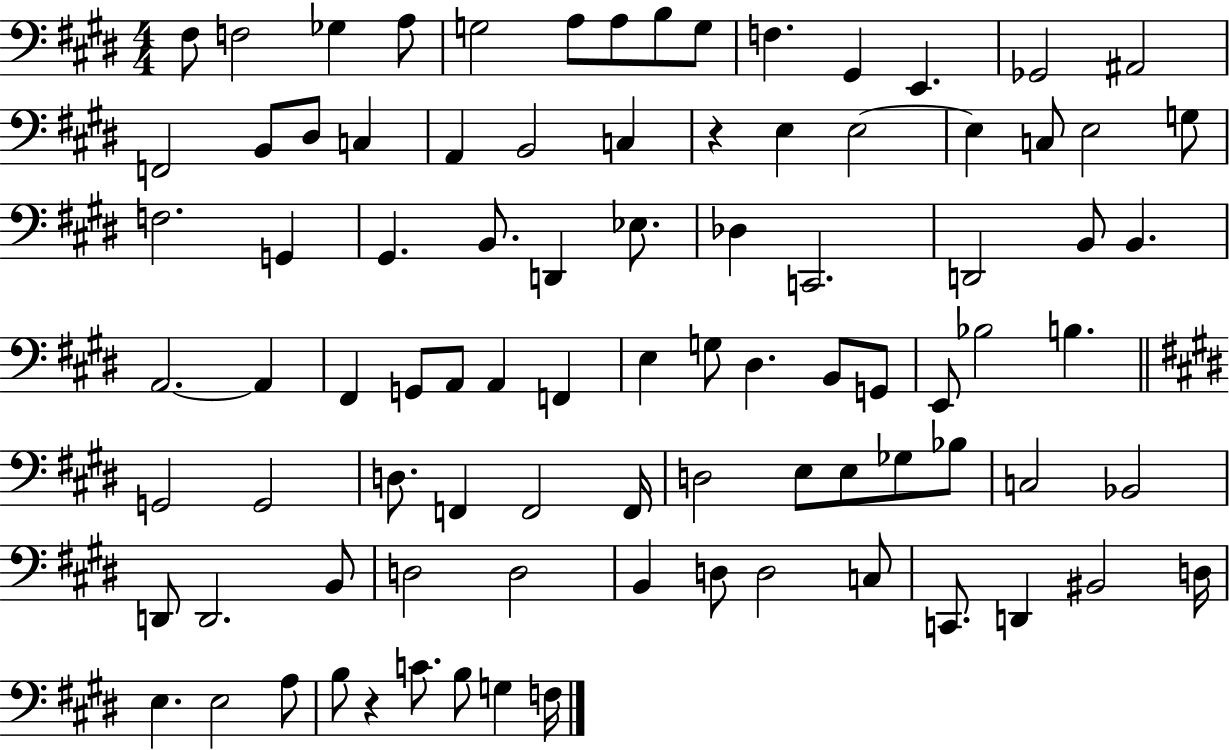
F#3/e F3/h Gb3/q A3/e G3/h A3/e A3/e B3/e G3/e F3/q. G#2/q E2/q. Gb2/h A#2/h F2/h B2/e D#3/e C3/q A2/q B2/h C3/q R/q E3/q E3/h E3/q C3/e E3/h G3/e F3/h. G2/q G#2/q. B2/e. D2/q Eb3/e. Db3/q C2/h. D2/h B2/e B2/q. A2/h. A2/q F#2/q G2/e A2/e A2/q F2/q E3/q G3/e D#3/q. B2/e G2/e E2/e Bb3/h B3/q. G2/h G2/h D3/e. F2/q F2/h F2/s D3/h E3/e E3/e Gb3/e Bb3/e C3/h Bb2/h D2/e D2/h. B2/e D3/h D3/h B2/q D3/e D3/h C3/e C2/e. D2/q B#2/h D3/s E3/q. E3/h A3/e B3/e R/q C4/e. B3/e G3/q F3/s